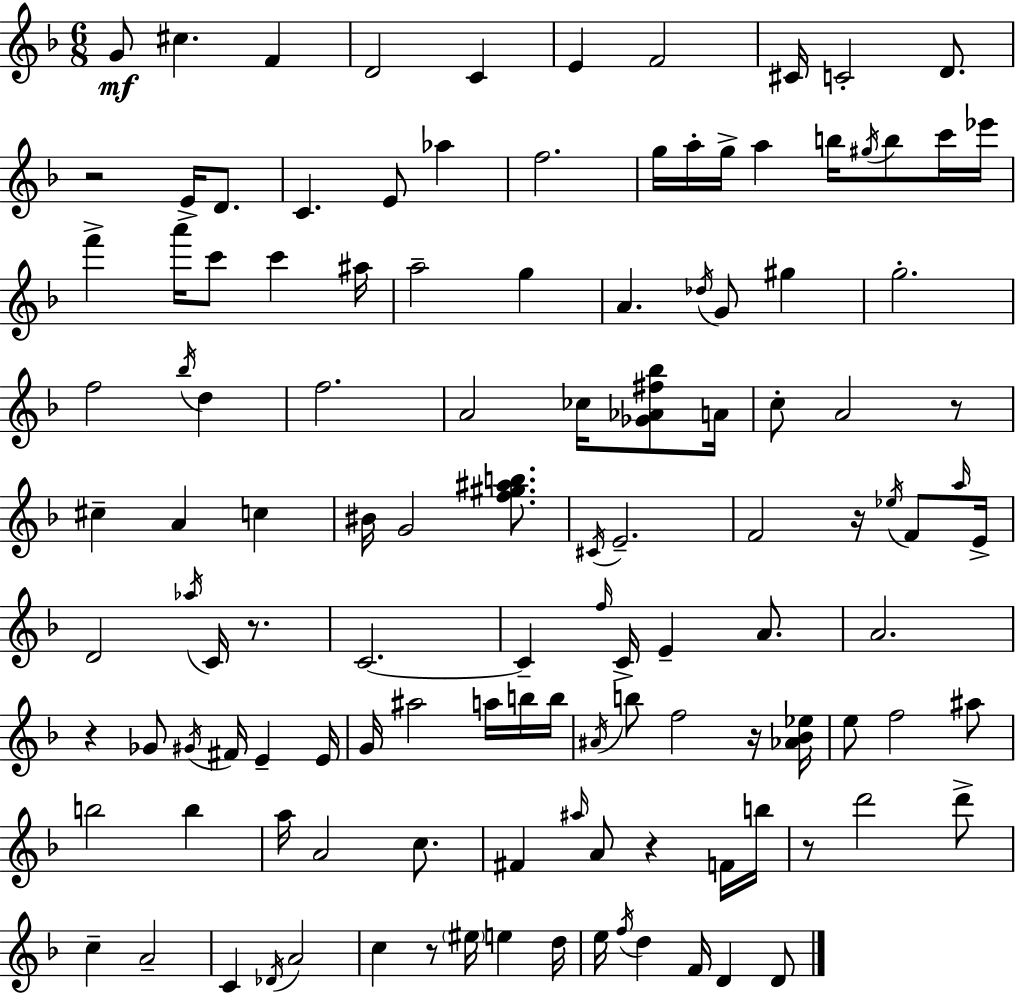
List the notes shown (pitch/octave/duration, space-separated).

G4/e C#5/q. F4/q D4/h C4/q E4/q F4/h C#4/s C4/h D4/e. R/h E4/s D4/e. C4/q. E4/e Ab5/q F5/h. G5/s A5/s G5/s A5/q B5/s {G#5/s} B5/e C6/s Eb6/s F6/q A6/s C6/e C6/q A#5/s A5/h G5/q A4/q. {Db5/s} G4/e G#5/q G5/h. F5/h {Bb5/s} D5/q F5/h. A4/h Cb5/s [Gb4,Ab4,F#5,Bb5]/e A4/s C5/e A4/h R/e C#5/q A4/q C5/q B#4/s G4/h [F5,G#5,A#5,B5]/e. {C#4/s} E4/h. F4/h R/s {Eb5/s} F4/e {A5/s} E4/s D4/h {Ab5/s} C4/s R/e. C4/h. C4/q {F5/s} C4/s E4/q A4/e. A4/h. R/q Gb4/e {G#4/s} F#4/s E4/q E4/s G4/s A#5/h A5/s B5/s B5/s {A#4/s} B5/e F5/h R/s [Ab4,Bb4,Eb5]/s E5/e F5/h A#5/e B5/h B5/q A5/s A4/h C5/e. F#4/q {A#5/s} A4/e R/q F4/s B5/s R/e D6/h D6/e C5/q A4/h C4/q {Db4/s} A4/h C5/q R/e E#5/s E5/q D5/s E5/s {F5/s} D5/q F4/s D4/q D4/e